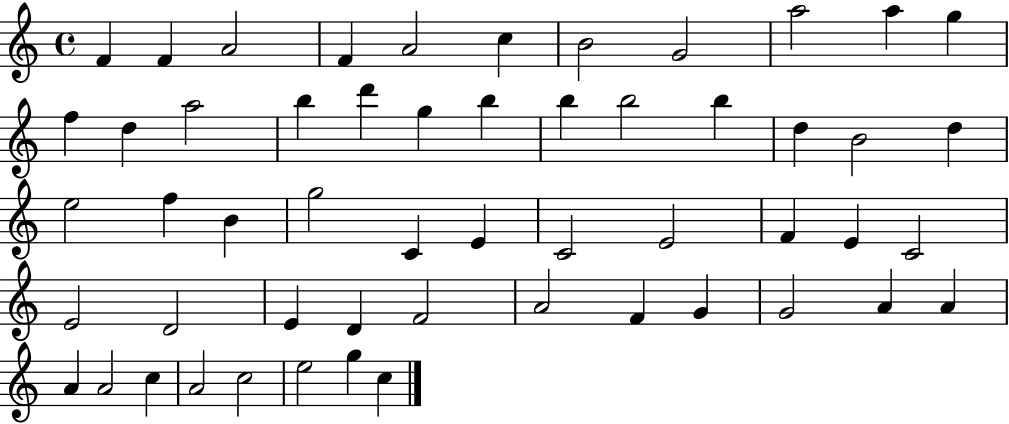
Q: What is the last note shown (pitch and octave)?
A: C5